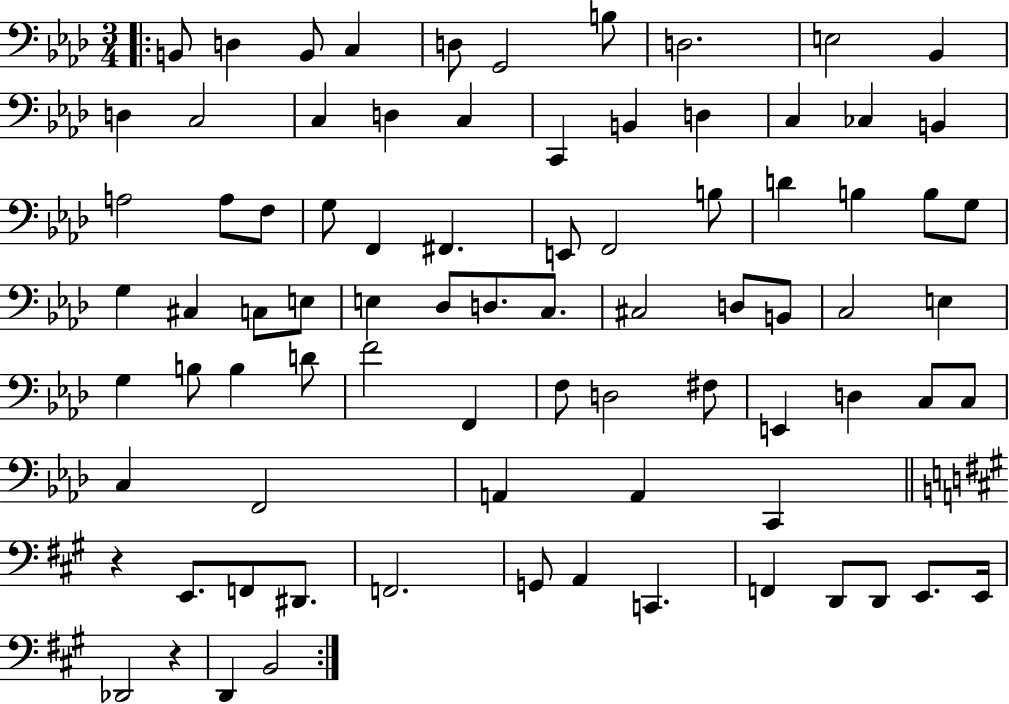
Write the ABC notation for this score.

X:1
T:
M:3/4
L:1/8
K:Ab clef=bass
|: =B,, =D,2 =B,, C,2 | =D, G,,4 =B, | =D,6 | =E,4 B,,2 |
=D,2 C,4 | C,2 =D,2 C,2 | C,,2 =B,,2 =D,2 | C,2 _C,2 =B,,2 |
=A,4 =A, F, | G, F,,2 ^F,,3 | =E,, F,,4 =B, | =D2 =B,2 =B, G, |
G,2 ^C,2 =C, =E, | =E,2 D, =D,3/2 C,3/2 | ^C,4 =D, =B,, | C,4 =E,2 |
G,2 =B, =B,2 =D | F4 F,,2 | F, =D,4 ^F, | =E,,2 =D,2 C, C, |
C,2 F,,4 | =A,,2 =A,,2 C,,2 ||
K:A clef=bass
z2 E,,3/2 =F,, ^D,,3/2 | =F,,6 | =G,, A,,2 =C,,3 | =F,,2 D,, D,, E,,3/2 E,,/2 |
_D,,4 z2 | D,,2 B,,4 :|